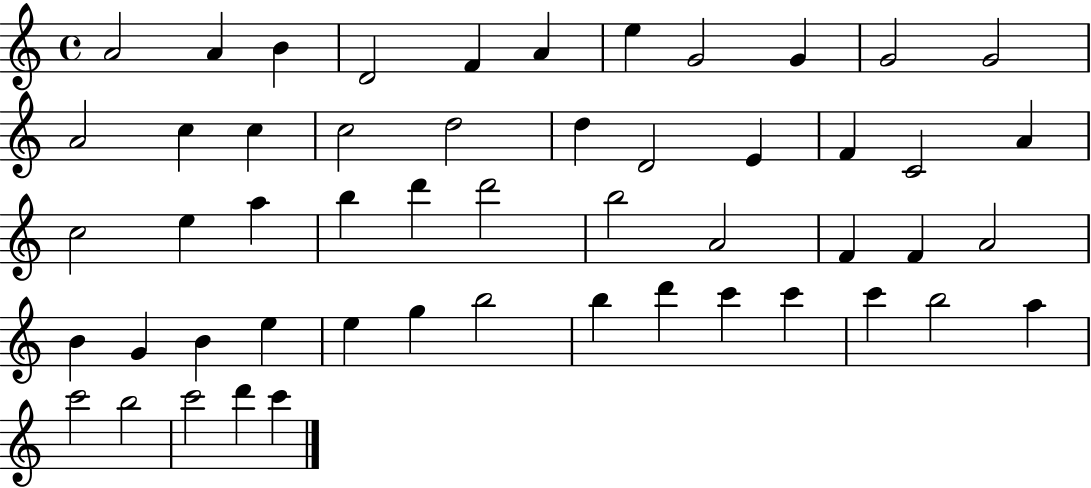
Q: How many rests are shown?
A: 0